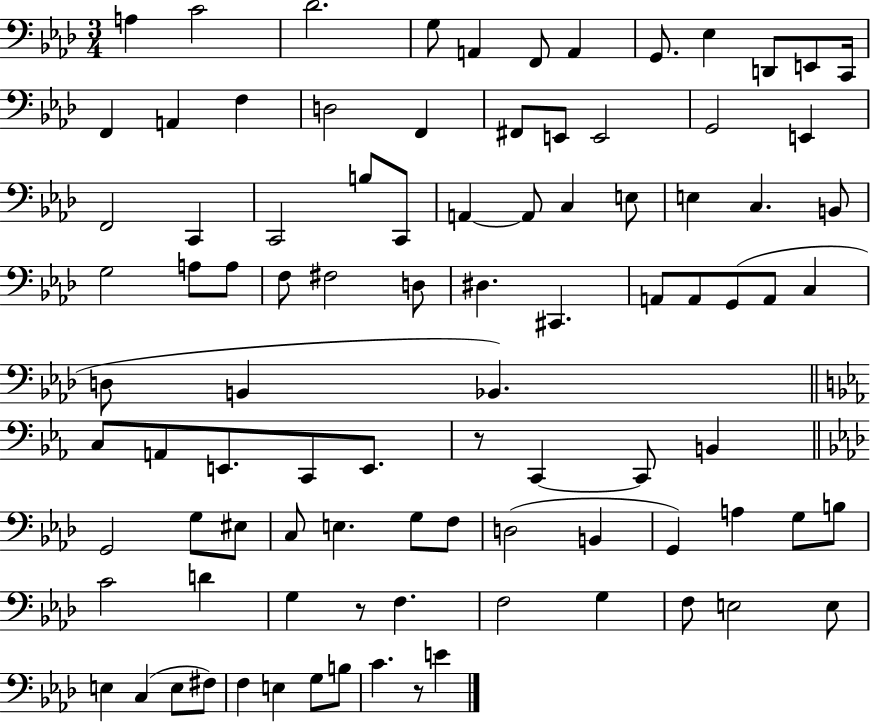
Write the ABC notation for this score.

X:1
T:
M:3/4
L:1/8
K:Ab clef=bass
=A,2 C4 | D6 | G, =A,,2 F,, =A,,2 | G,,3/2 E,2 =D,, =E,, C,,/2 |
F,,2 =A,,2 F,2 | =D,4 F,,2 | ^F,, =E,, =E,,4 | G,,4 =E,,2 |
F,,4 C,,2 | C,,4 =B, C,, | =A,,2- =A,, C,2 =E, | =E,2 C,3 =B,, |
G,4 =A, =A, | F, ^F,4 =D, | ^D,3 ^C,,3 | =A,, =A,, (G,, =A,, C,2 |
=D, =B,,2 _B,,3) ||
K:Eb clef=bass
C, =A,, =E,,3/2 C,, =E,,3/2 | z C,,2- C,, =B,,2 ||
K:Ab clef=bass
G,,4 G, ^E, | C, =E,3 G, F, | (=D,4 =B,,2 | G,,2) =A,2 G, =B, |
C4 =D2 | G,2 z F,3 | F,4 G,2 | F, =E,4 =E, |
=E,2 (C,2 =E, ^F,) | F,2 =E,2 G, =B, | C3 z =E2 |]